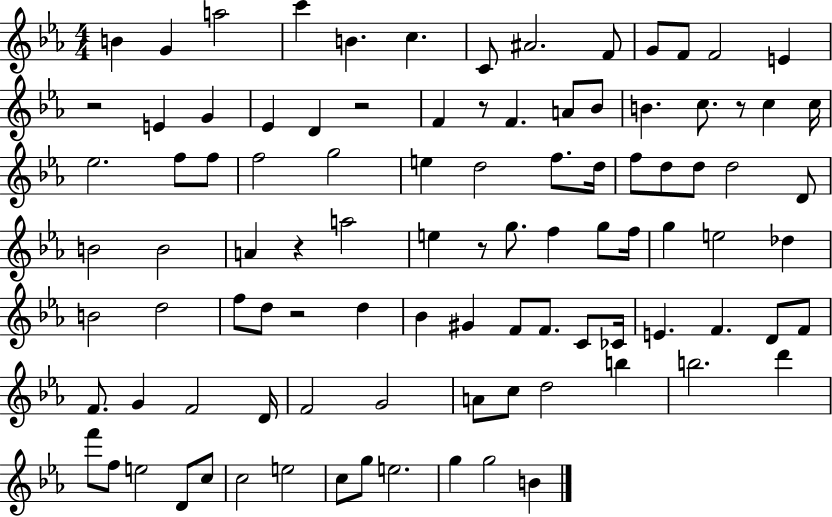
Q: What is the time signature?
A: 4/4